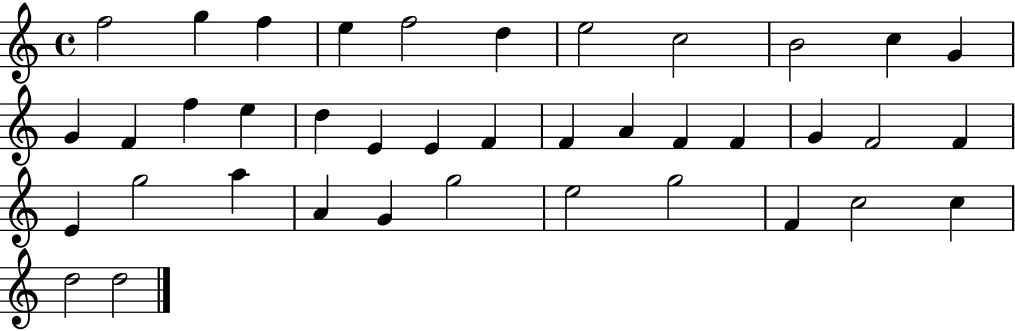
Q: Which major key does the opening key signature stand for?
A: C major